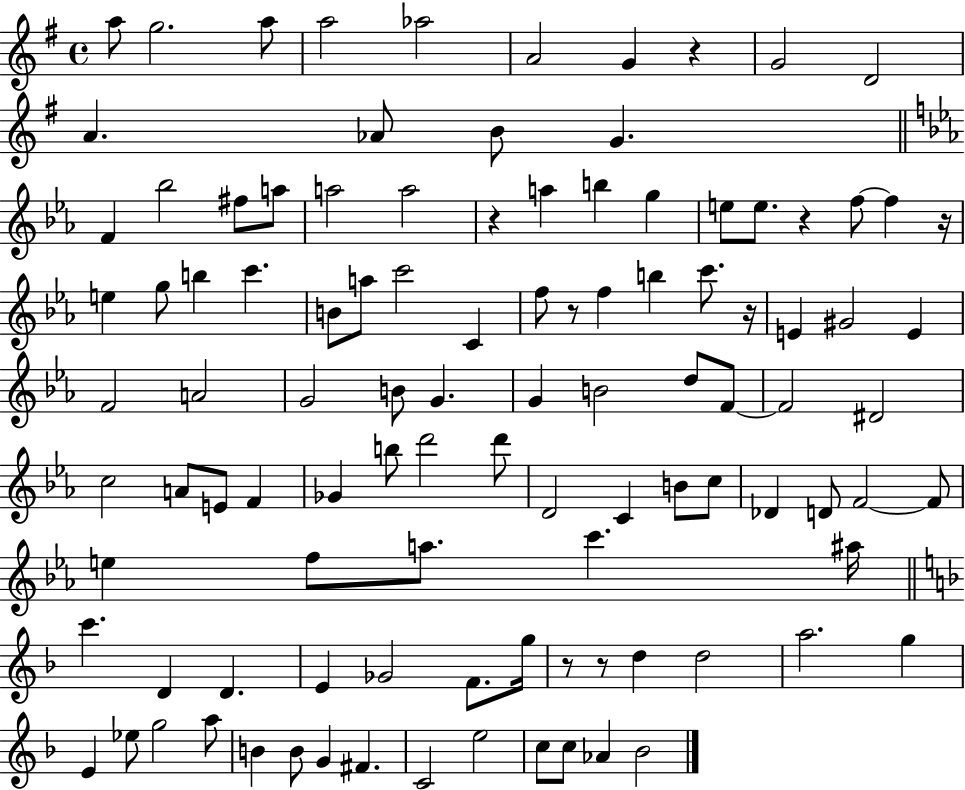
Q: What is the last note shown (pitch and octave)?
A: Bb4